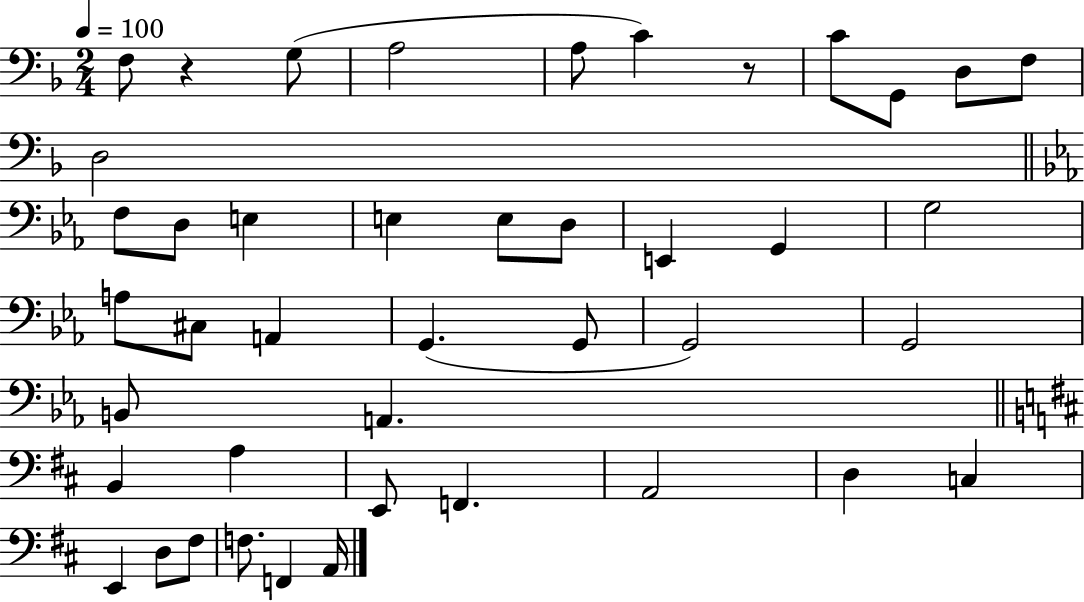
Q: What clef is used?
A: bass